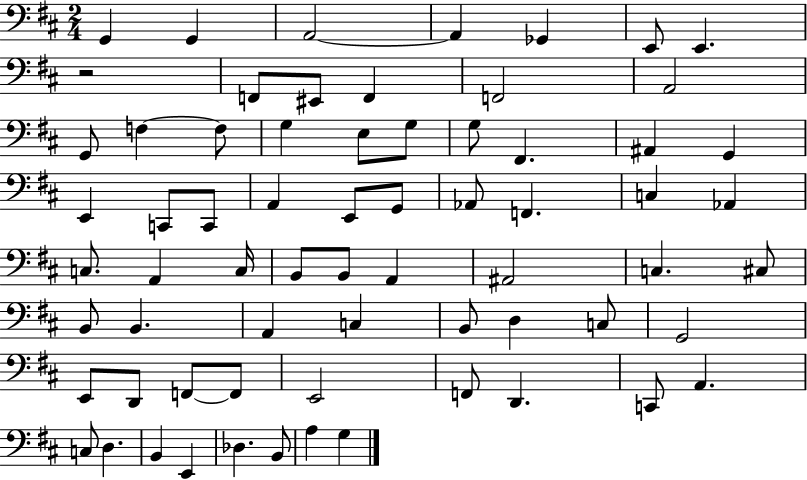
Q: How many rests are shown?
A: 1